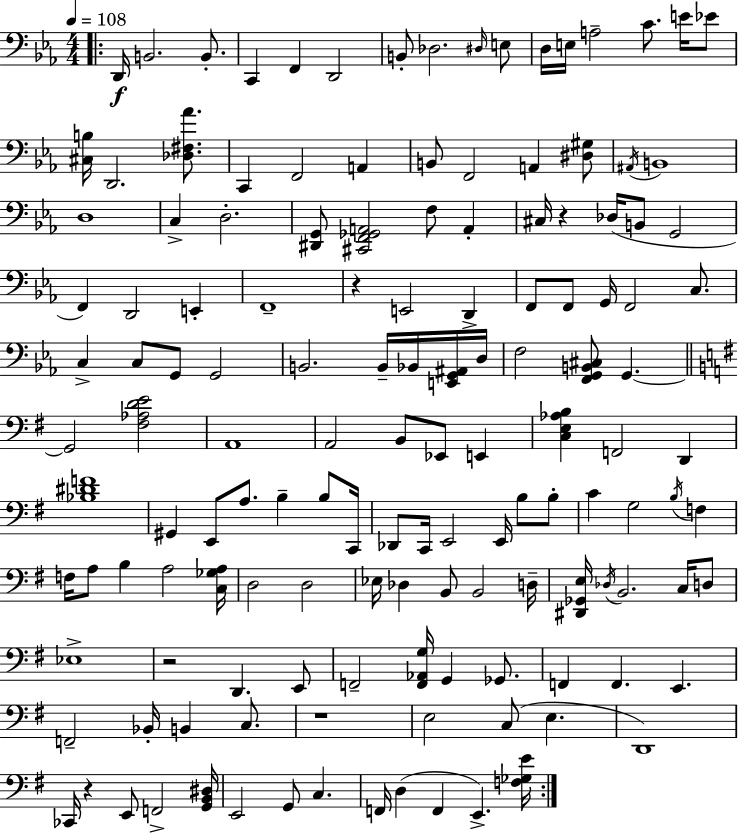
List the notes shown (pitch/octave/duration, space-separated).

D2/s B2/h. B2/e. C2/q F2/q D2/h B2/e Db3/h. {D#3/s} E3/e D3/s E3/s A3/h C4/e. E4/s Eb4/e [C#3,B3]/s D2/h. [Db3,F#3,Ab4]/e. C2/q F2/h A2/q B2/e F2/h A2/q [D#3,G#3]/e {A#2/s} B2/w D3/w C3/q D3/h. [D#2,G2]/e [C#2,F2,Gb2,A2]/h F3/e A2/q C#3/s R/q Db3/s B2/e G2/h F2/q D2/h E2/q F2/w R/q E2/h D2/q F2/e F2/e G2/s F2/h C3/e. C3/q C3/e G2/e G2/h B2/h. B2/s Bb2/s [E2,G2,A#2]/s D3/s F3/h [F2,G2,B2,C#3]/e G2/q. G2/h [F#3,Ab3,D4,E4]/h A2/w A2/h B2/e Eb2/e E2/q [C3,E3,Ab3,B3]/q F2/h D2/q [Bb3,D#4,F4]/w G#2/q E2/e A3/e. B3/q B3/e C2/s Db2/e C2/s E2/h E2/s B3/e B3/e C4/q G3/h {B3/s} F3/q F3/s A3/e B3/q A3/h [C3,Gb3,A3]/s D3/h D3/h Eb3/s Db3/q B2/e B2/h D3/s [D#2,Gb2,E3]/s {Db3/s} B2/h. C3/s D3/e Eb3/w R/h D2/q. E2/e F2/h [F2,Ab2,G3]/s G2/q Gb2/e. F2/q F2/q. E2/q. F2/h Bb2/s B2/q C3/e. R/w E3/h C3/e E3/q. D2/w Cb2/s R/q E2/e F2/h [G2,B2,D#3]/s E2/h G2/e C3/q. F2/s D3/q F2/q E2/q. [F3,Gb3,E4]/s